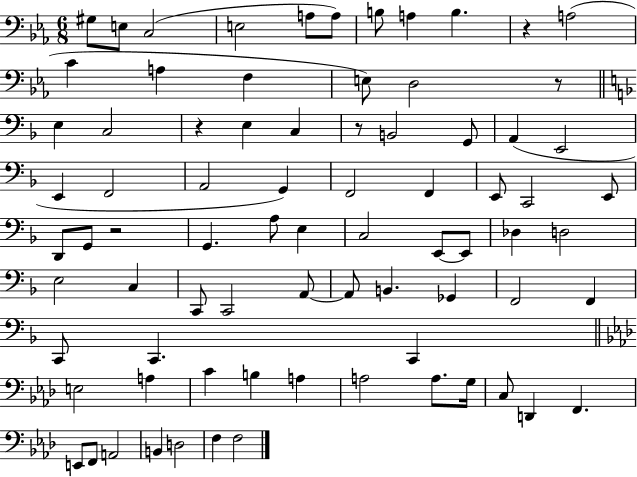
G#3/e E3/e C3/h E3/h A3/e A3/e B3/e A3/q B3/q. R/q A3/h C4/q A3/q F3/q E3/e D3/h R/e E3/q C3/h R/q E3/q C3/q R/e B2/h G2/e A2/q E2/h E2/q F2/h A2/h G2/q F2/h F2/q E2/e C2/h E2/e D2/e G2/e R/h G2/q. A3/e E3/q C3/h E2/e E2/e Db3/q D3/h E3/h C3/q C2/e C2/h A2/e A2/e B2/q. Gb2/q F2/h F2/q C2/e C2/q. C2/q E3/h A3/q C4/q B3/q A3/q A3/h A3/e. G3/s C3/e D2/q F2/q. E2/e F2/e A2/h B2/q D3/h F3/q F3/h